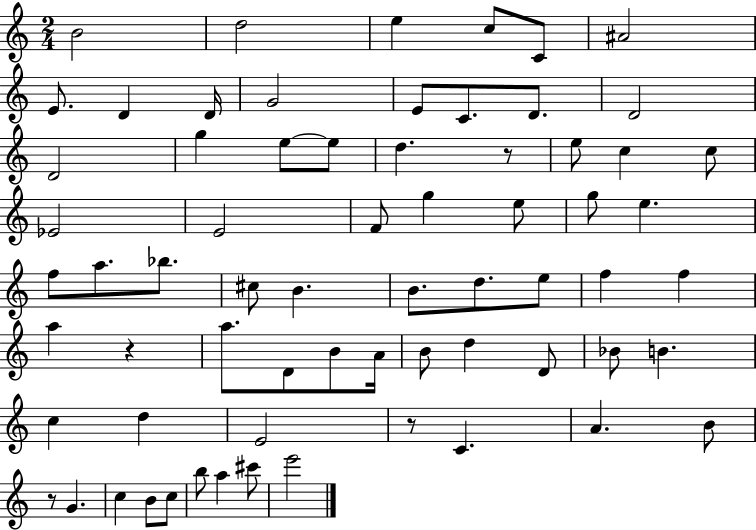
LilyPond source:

{
  \clef treble
  \numericTimeSignature
  \time 2/4
  \key c \major
  b'2 | d''2 | e''4 c''8 c'8 | ais'2 | \break e'8. d'4 d'16 | g'2 | e'8 c'8. d'8. | d'2 | \break d'2 | g''4 e''8~ e''8 | d''4. r8 | e''8 c''4 c''8 | \break ees'2 | e'2 | f'8 g''4 e''8 | g''8 e''4. | \break f''8 a''8. bes''8. | cis''8 b'4. | b'8. d''8. e''8 | f''4 f''4 | \break a''4 r4 | a''8. d'8 b'8 a'16 | b'8 d''4 d'8 | bes'8 b'4. | \break c''4 d''4 | e'2 | r8 c'4. | a'4. b'8 | \break r8 g'4. | c''4 b'8 c''8 | b''8 a''4 cis'''8 | e'''2 | \break \bar "|."
}